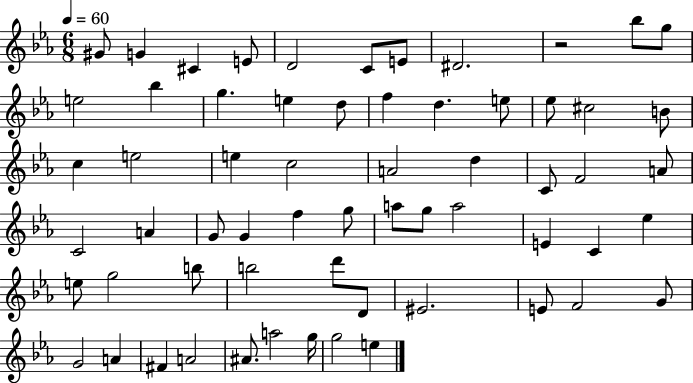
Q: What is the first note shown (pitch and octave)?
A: G#4